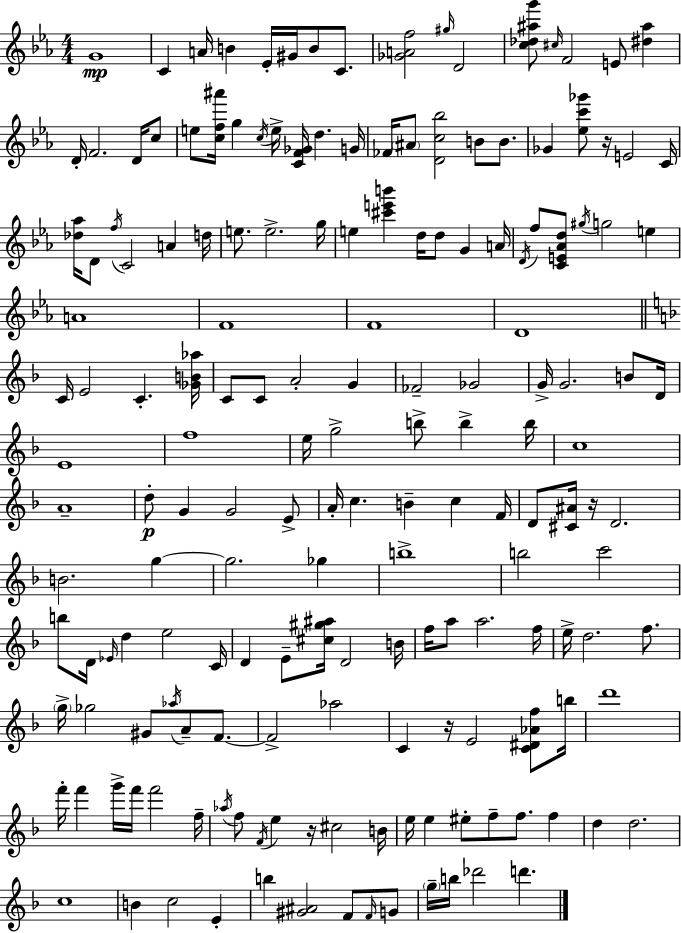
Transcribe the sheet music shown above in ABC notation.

X:1
T:
M:4/4
L:1/8
K:Eb
!mp!G8 | C2 =A/2 =B2 .E/2 ^G/2 =B C3/2 | [_G=Af]4 {^g/2} D4 | [c_d^ag'] {^c/2} F4 =E [^d^a]2 |
.D/2 F6 D/2 c | =e [cf^a']/2 g2 {/c/2} !accent!=e/2 [CF_G]/2 d3 =G/2 | _F/2 ^A [Dcb]4 =B =B3/2 | _G2 [ec'_g'] z/2 =E4 C/2 |
[_da]/2 =D {/f/2} C4 =A2 =d/2 | =e3/2 !accent!=e6 g/2 | =e2 [^c'=e'=b']2 d/2 d G2 =A/2 | {/D/2} f [C=EAd] {/^g/2} =g4 =e2 |
=A8 | F8 | F8 | D8 ||
K:F
C/2 E4 .C3 [_G=B_a]/2 | C C .A4 G2 | !tenuto!_F4 _G4 | !accent!G/2 G6 =B D/2 |
E8 | f8 | e/2 !accent!g4 !accent!=b !accent!=b2 =b/2 | c8 |
!tenuto!A8 | !p!.d G2 G4 !accent!E | .A/2 c3 !tenuto!=B2 c2 F/2 | D [^C^A]/2 z/2 D6 |
=B6 g2- | g6 _g2 | !accent!=b8 | =b4 c'4 |
=b D/2 {_E/2} d2 =e4 C/2 | D2 !tenuto!E [^c^g^a]/2 D4 =B/2 | f/2 a a6 f/2 | !accent!e/2 d6 f3/2 |
!accent!g/2 _g4 ^G {/_a/2} !tenuto!=A F3/2- | !accent!F4 _a4 | C2 z/2 E4 [C^D_Af] =b/2 | d'8 |
.f'/2 f'2 !accent!g'/2 f'/2 f'4 !tenuto!f/2 | {/_a/2} f {/F/2} e2 z/2 ^c4 =B/2 | e/2 e2 .^e !tenuto!f f3/2 f2 | d2 d6 |
c8 | =B2 c4 .E2 | =b2 [^G^A]4 F {F/2} =G | !tenuto!g/2 =b/2 _d'4 =d'3 |]